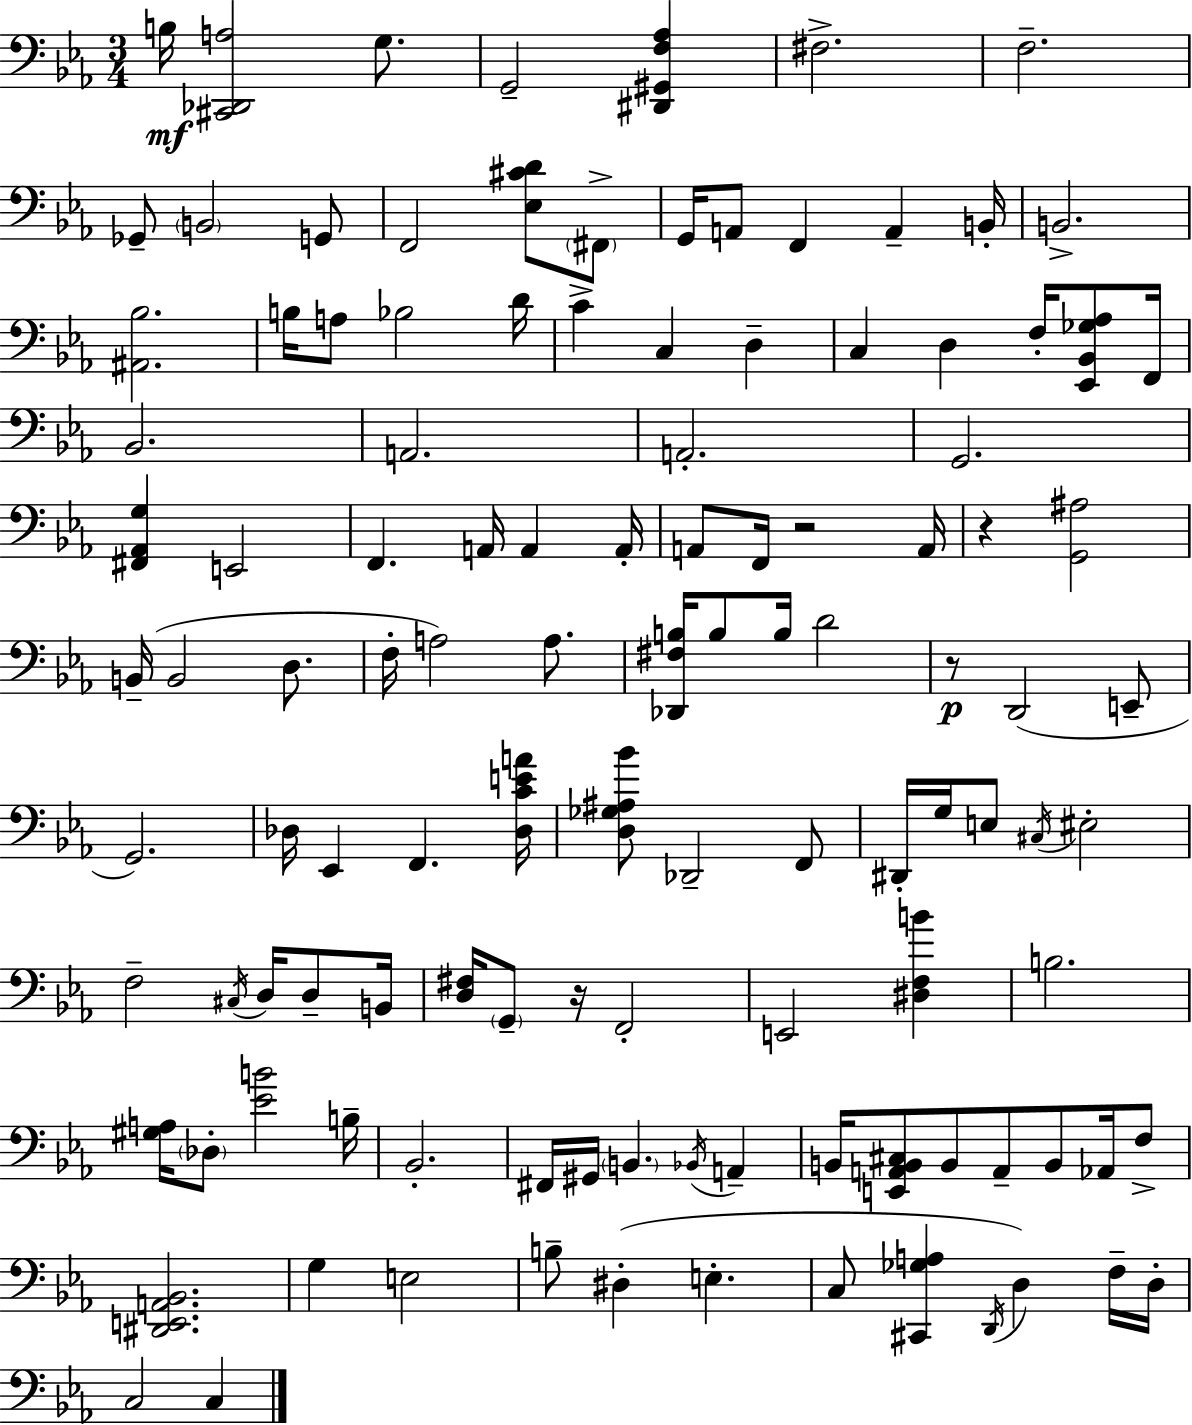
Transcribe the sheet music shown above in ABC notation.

X:1
T:
M:3/4
L:1/8
K:Cm clef=bass
!mf!=B,/2 [^C,,_D,,=A,]4 G,3/2 | !tenuto!G,,4 [^D,,^G,,F,A,]2 | !accent!^F,6 | !tenuto!F,6 |
!tenuto!_G,, =B,,4 =G,, | F,,4 [E,^CD] !accent!^F,, | G,,/2 =A,, F,,2 !tenuto!=A,,2 .=B,,/2 | !accent!=B,,6 |
[^A,,B,]6 | =B,/2 =A, _B,4 D/2 | !accent!C2 C,2 !tenuto!D,2 | C,2 D,2 .F,/2 [E,,B,,_G,A,] F,,/2 |
B,,6 | =A,,6 | .=A,,6 | G,,6 |
[^F,,A,,G,]2 =E,,4 | F,,3 =A,,/2 =A,,2 .=A,,/2 | =A,, F,,/2 z4 =A,,/2 | z2 [G,,^A,]4 |
(!tenuto!=B,,/2 =B,,4 D,3/2 | .F,/2 =A,4) =A,3/2 | [_D,,^F,=B,]/2 =B, =B,/2 =D4 | !p!z (D,,4 !tenuto!=E,, |
G,,6) | _D,/2 E,,2 F,,3 [_D,C=E=A]/2 | [D,_G,^A,B] !tenuto!_D,,4 F,, | .^D,,/2 G,/2 =E, {/^C,/2} .^E,4 |
!tenuto!F,4 {/^C,/2} D,/2 !tenuto!D, =B,,/2 | [D,^F,]/2 !tenuto!G,, z/2 .=F,,4 | =E,,4 [^D,F,=B]2 | =B,6 |
[^G,=A,]/2 ._D, [E=B]4 !tenuto!=B,/2 | .B,,6 | ^F,,/2 ^G,,/2 =B,,3 {/_B,,/2} !tenuto!=A,,2 | =B,,/2 [=E,,=A,,=B,,^C,] =B,, !tenuto!=A,, =B,, _A,,/2 !accent!F, |
[^D,,=E,,=A,,B,,]6 | G,2 =E,4 | !tenuto!=B, (.^D,2 .=E,3 | C, [^C,,_G,=A,]2 {/D,,/2} D,2) !tenuto!F,/2 .D,/2 |
C,4 C,2 |]